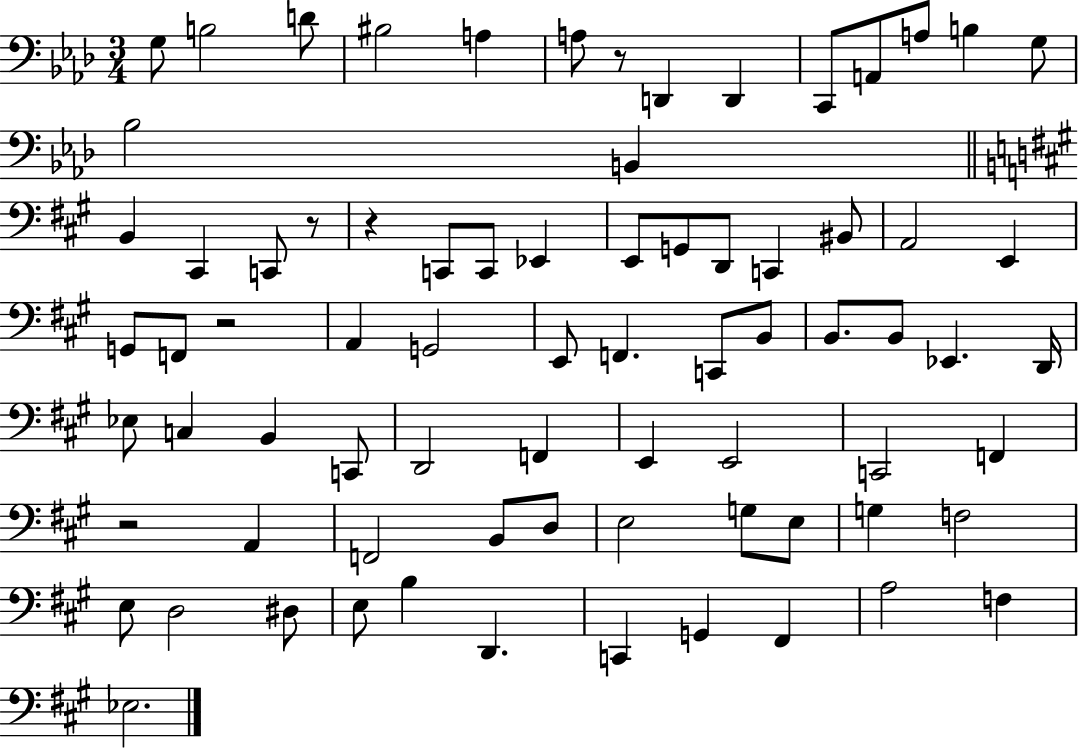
G3/e B3/h D4/e B#3/h A3/q A3/e R/e D2/q D2/q C2/e A2/e A3/e B3/q G3/e Bb3/h B2/q B2/q C#2/q C2/e R/e R/q C2/e C2/e Eb2/q E2/e G2/e D2/e C2/q B#2/e A2/h E2/q G2/e F2/e R/h A2/q G2/h E2/e F2/q. C2/e B2/e B2/e. B2/e Eb2/q. D2/s Eb3/e C3/q B2/q C2/e D2/h F2/q E2/q E2/h C2/h F2/q R/h A2/q F2/h B2/e D3/e E3/h G3/e E3/e G3/q F3/h E3/e D3/h D#3/e E3/e B3/q D2/q. C2/q G2/q F#2/q A3/h F3/q Eb3/h.